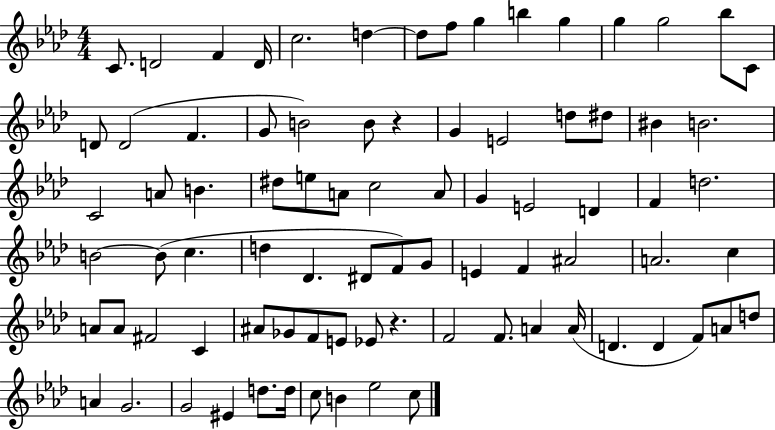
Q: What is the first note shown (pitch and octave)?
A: C4